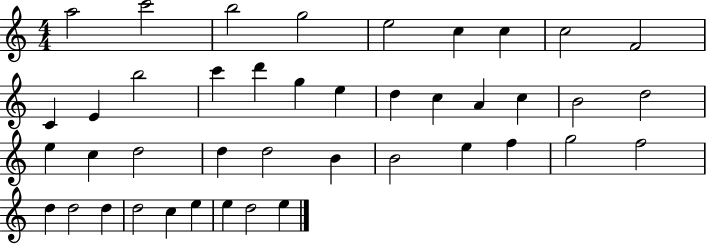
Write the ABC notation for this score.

X:1
T:
M:4/4
L:1/8
K:C
a4 c'4 | b4 g4 | e4 c2 c2 | c4 F4 |
C2 E2 b4 | c'2 d'2 g2 e2 | d2 c2 A2 c2 | B4 d4 |
e2 c2 d4 | d2 d4 B2 | B4 e2 f2 | g4 f4 |
d2 d4 d2 | d4 c2 e2 | e2 d4 e2 |]